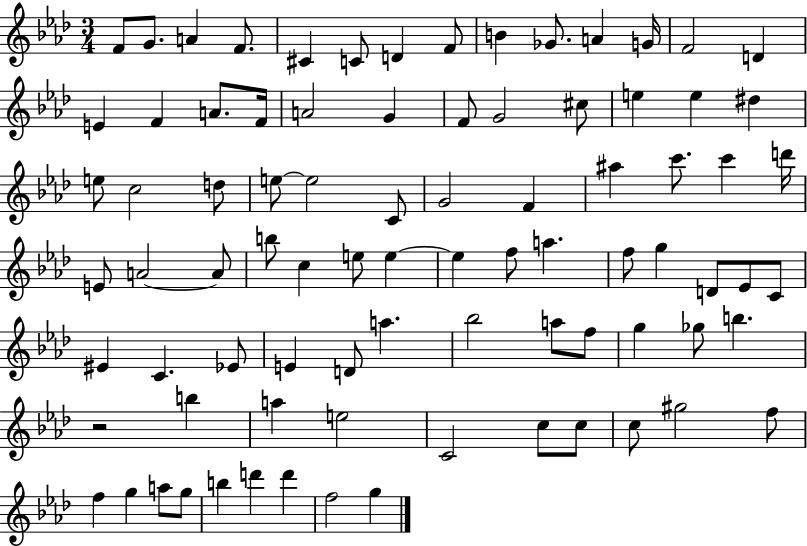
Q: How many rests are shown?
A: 1